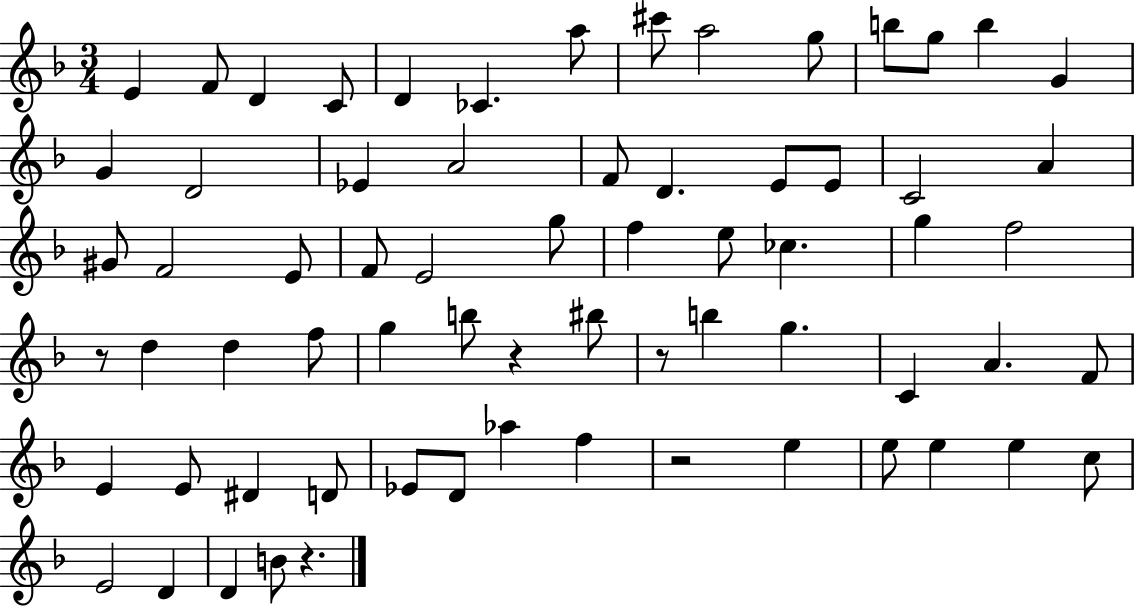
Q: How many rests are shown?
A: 5